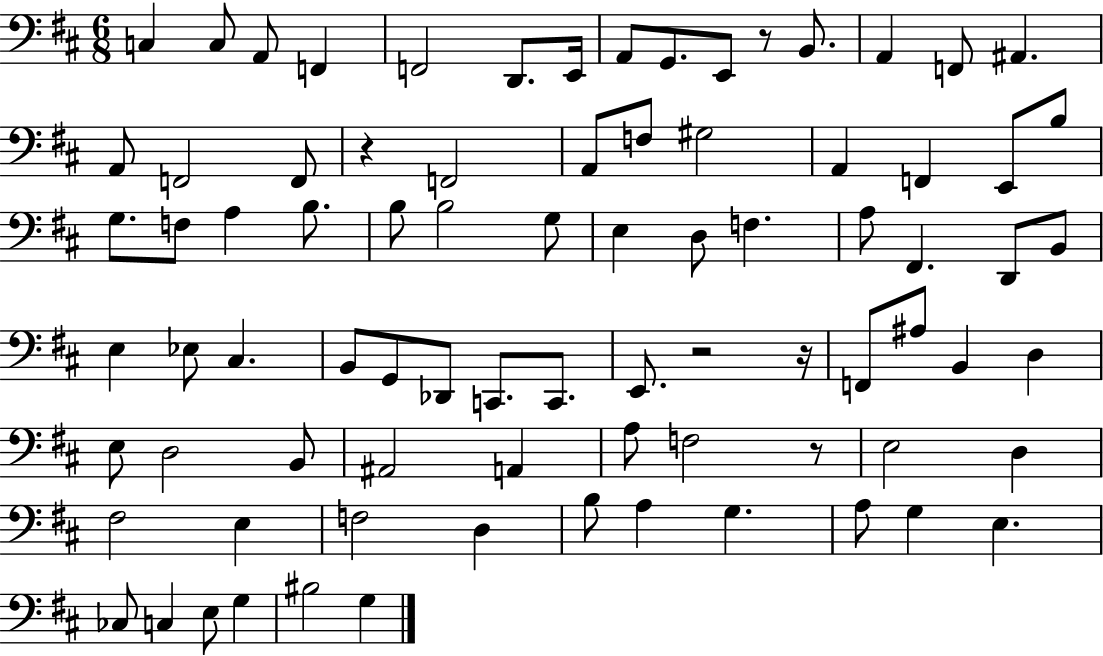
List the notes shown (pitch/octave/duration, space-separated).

C3/q C3/e A2/e F2/q F2/h D2/e. E2/s A2/e G2/e. E2/e R/e B2/e. A2/q F2/e A#2/q. A2/e F2/h F2/e R/q F2/h A2/e F3/e G#3/h A2/q F2/q E2/e B3/e G3/e. F3/e A3/q B3/e. B3/e B3/h G3/e E3/q D3/e F3/q. A3/e F#2/q. D2/e B2/e E3/q Eb3/e C#3/q. B2/e G2/e Db2/e C2/e. C2/e. E2/e. R/h R/s F2/e A#3/e B2/q D3/q E3/e D3/h B2/e A#2/h A2/q A3/e F3/h R/e E3/h D3/q F#3/h E3/q F3/h D3/q B3/e A3/q G3/q. A3/e G3/q E3/q. Cb3/e C3/q E3/e G3/q B#3/h G3/q